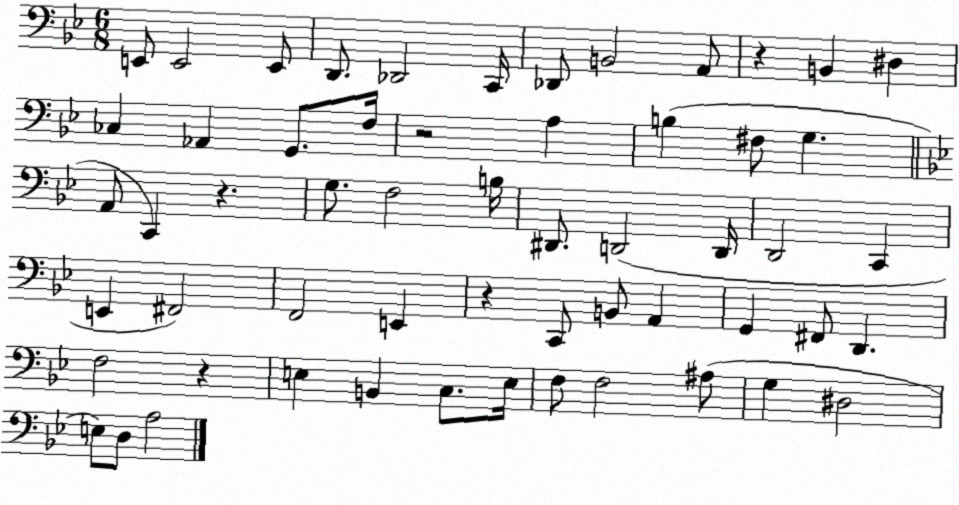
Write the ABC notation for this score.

X:1
T:
M:6/8
L:1/8
K:Bb clef=bass
=E,, =E,,4 =E,, | D,,3/2 _D,,4 C,,/2 | _D,, =B,,4 A,, | z2 =B,,2 ^D,2 |
_C,2 _A,,2 G,,3/2 F,/2 | z4 A,2 | (=B,2 ^F, G,3 ||
K:Bb clef=bass
A,, C,,2) z3 | G,3/2 F,4 =B,/2 | ^D,,3/2 (=D,,4 =D,,/2 | D,,4 C,,2 |
=E,,2 ^F,,4) | F,,4 =E,,2 | z2 C,, =B,, A,,2 | G,,2 ^F,, D,,3 |
F,4 z2 | =E,2 =B,,2 C,3/2 =E,/2 | F, F,4 (^A, | G,2 ^D,4 |
=E,) D, A,4 |]